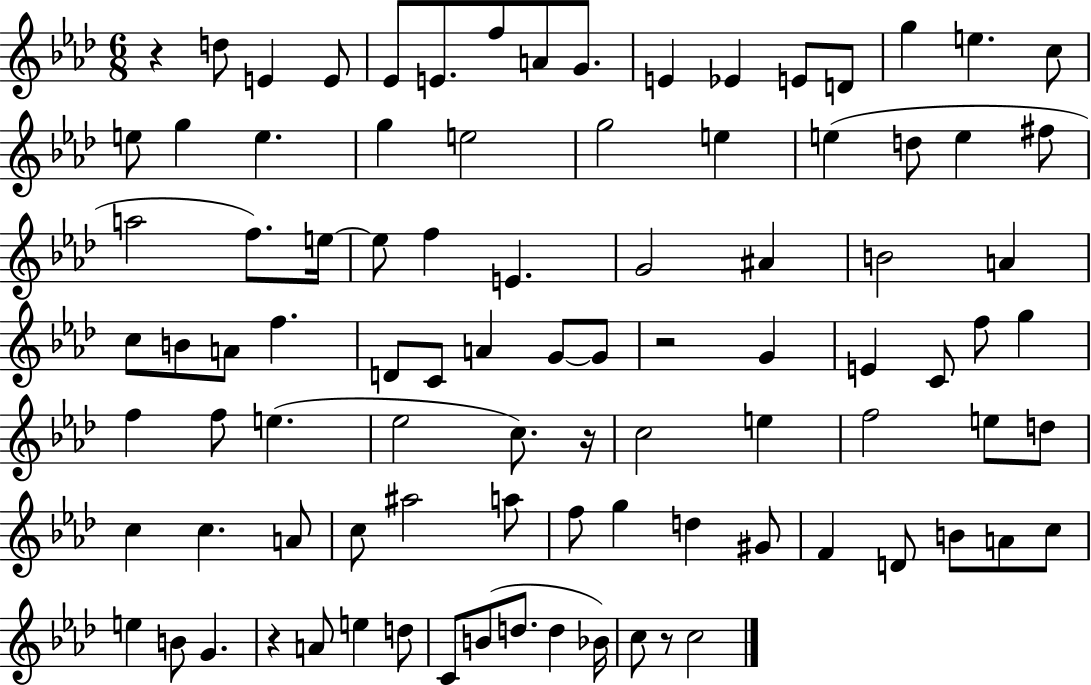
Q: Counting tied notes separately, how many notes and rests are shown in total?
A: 93